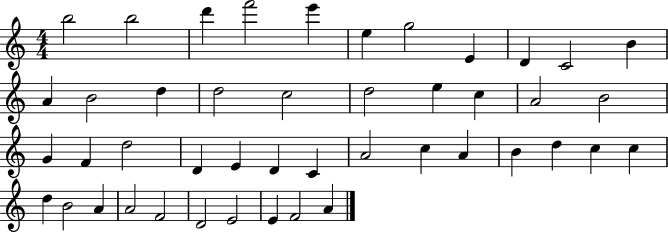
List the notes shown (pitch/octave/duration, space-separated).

B5/h B5/h D6/q F6/h E6/q E5/q G5/h E4/q D4/q C4/h B4/q A4/q B4/h D5/q D5/h C5/h D5/h E5/q C5/q A4/h B4/h G4/q F4/q D5/h D4/q E4/q D4/q C4/q A4/h C5/q A4/q B4/q D5/q C5/q C5/q D5/q B4/h A4/q A4/h F4/h D4/h E4/h E4/q F4/h A4/q